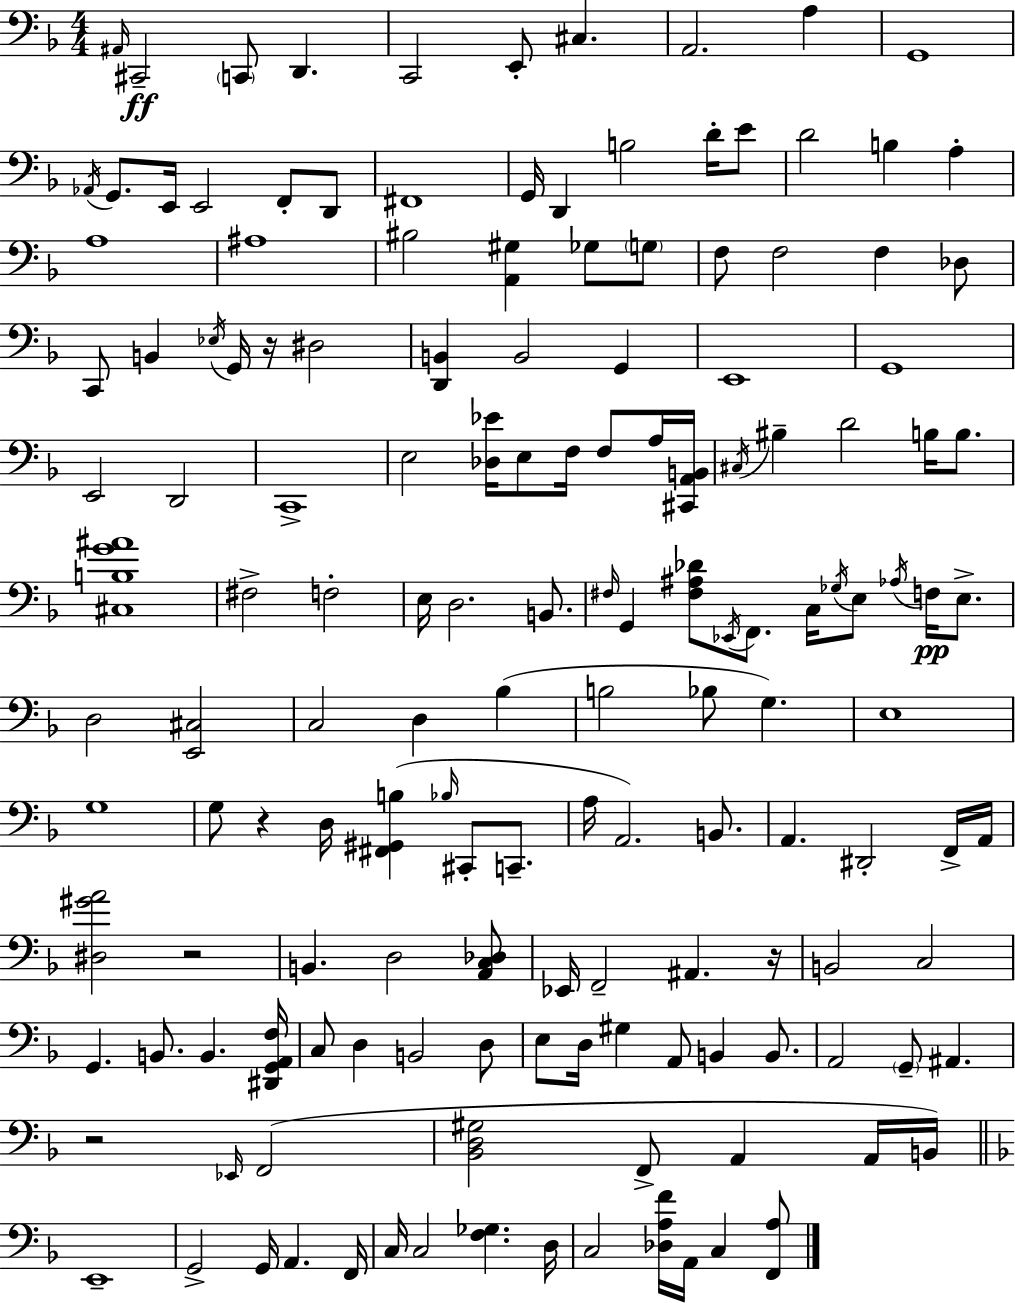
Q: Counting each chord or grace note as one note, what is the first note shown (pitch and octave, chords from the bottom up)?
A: A#2